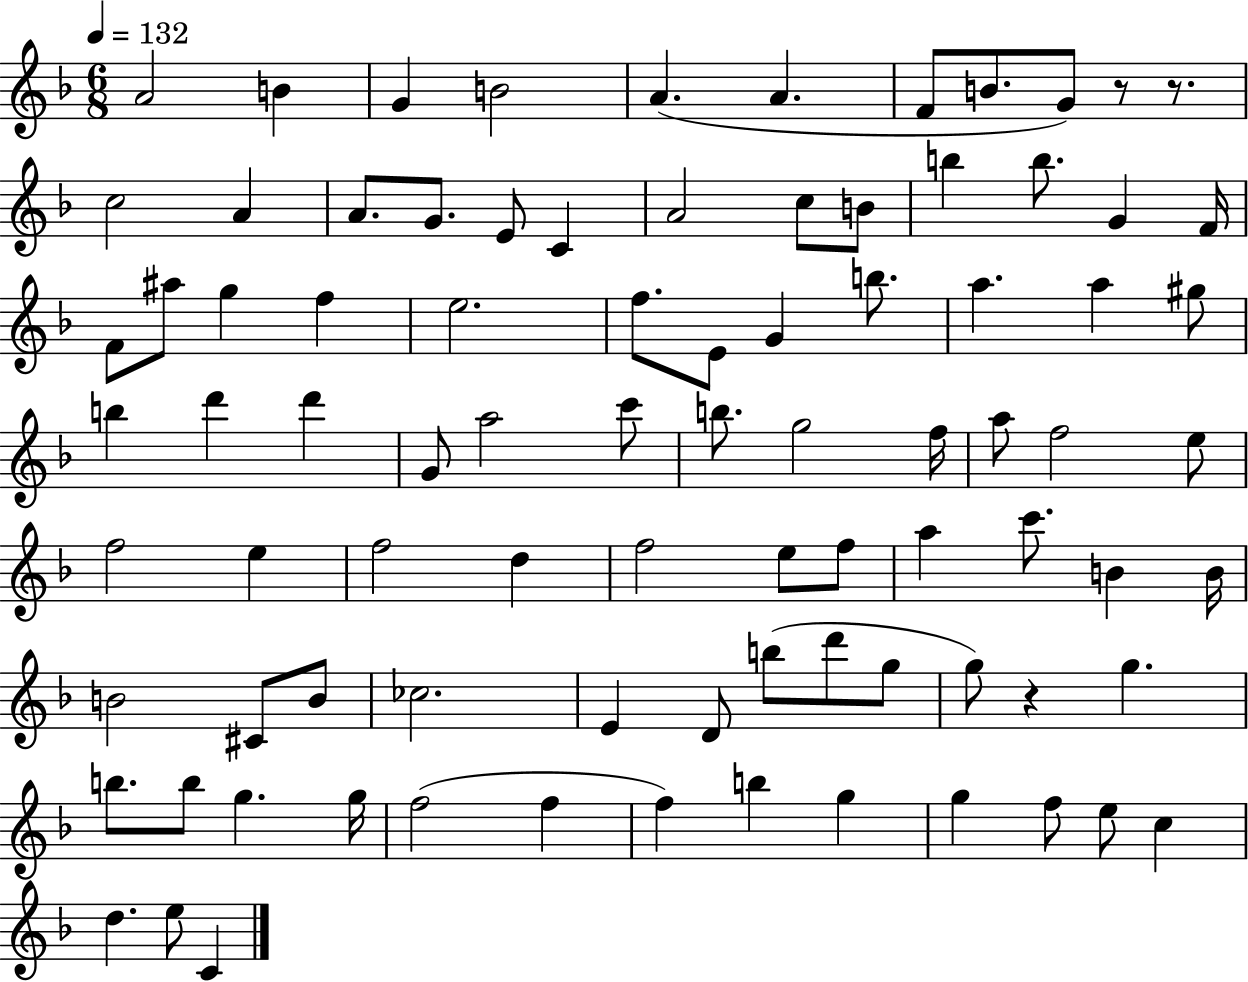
A4/h B4/q G4/q B4/h A4/q. A4/q. F4/e B4/e. G4/e R/e R/e. C5/h A4/q A4/e. G4/e. E4/e C4/q A4/h C5/e B4/e B5/q B5/e. G4/q F4/s F4/e A#5/e G5/q F5/q E5/h. F5/e. E4/e G4/q B5/e. A5/q. A5/q G#5/e B5/q D6/q D6/q G4/e A5/h C6/e B5/e. G5/h F5/s A5/e F5/h E5/e F5/h E5/q F5/h D5/q F5/h E5/e F5/e A5/q C6/e. B4/q B4/s B4/h C#4/e B4/e Cb5/h. E4/q D4/e B5/e D6/e G5/e G5/e R/q G5/q. B5/e. B5/e G5/q. G5/s F5/h F5/q F5/q B5/q G5/q G5/q F5/e E5/e C5/q D5/q. E5/e C4/q